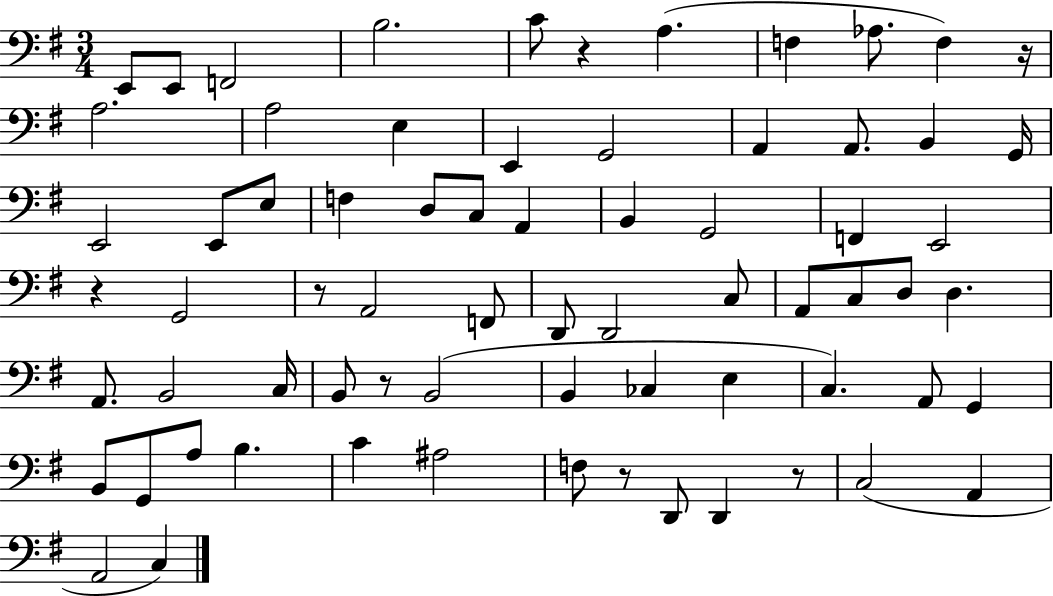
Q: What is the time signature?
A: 3/4